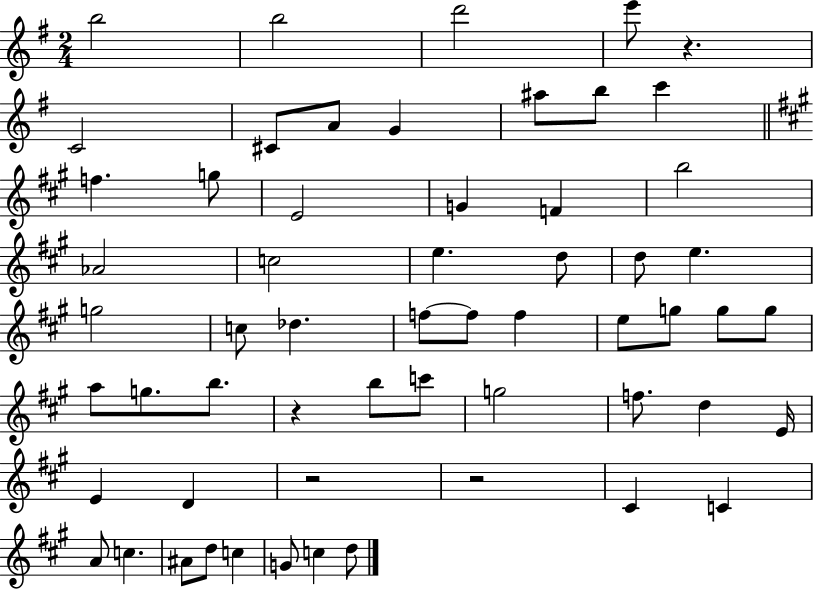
B5/h B5/h D6/h E6/e R/q. C4/h C#4/e A4/e G4/q A#5/e B5/e C6/q F5/q. G5/e E4/h G4/q F4/q B5/h Ab4/h C5/h E5/q. D5/e D5/e E5/q. G5/h C5/e Db5/q. F5/e F5/e F5/q E5/e G5/e G5/e G5/e A5/e G5/e. B5/e. R/q B5/e C6/e G5/h F5/e. D5/q E4/s E4/q D4/q R/h R/h C#4/q C4/q A4/e C5/q. A#4/e D5/e C5/q G4/e C5/q D5/e